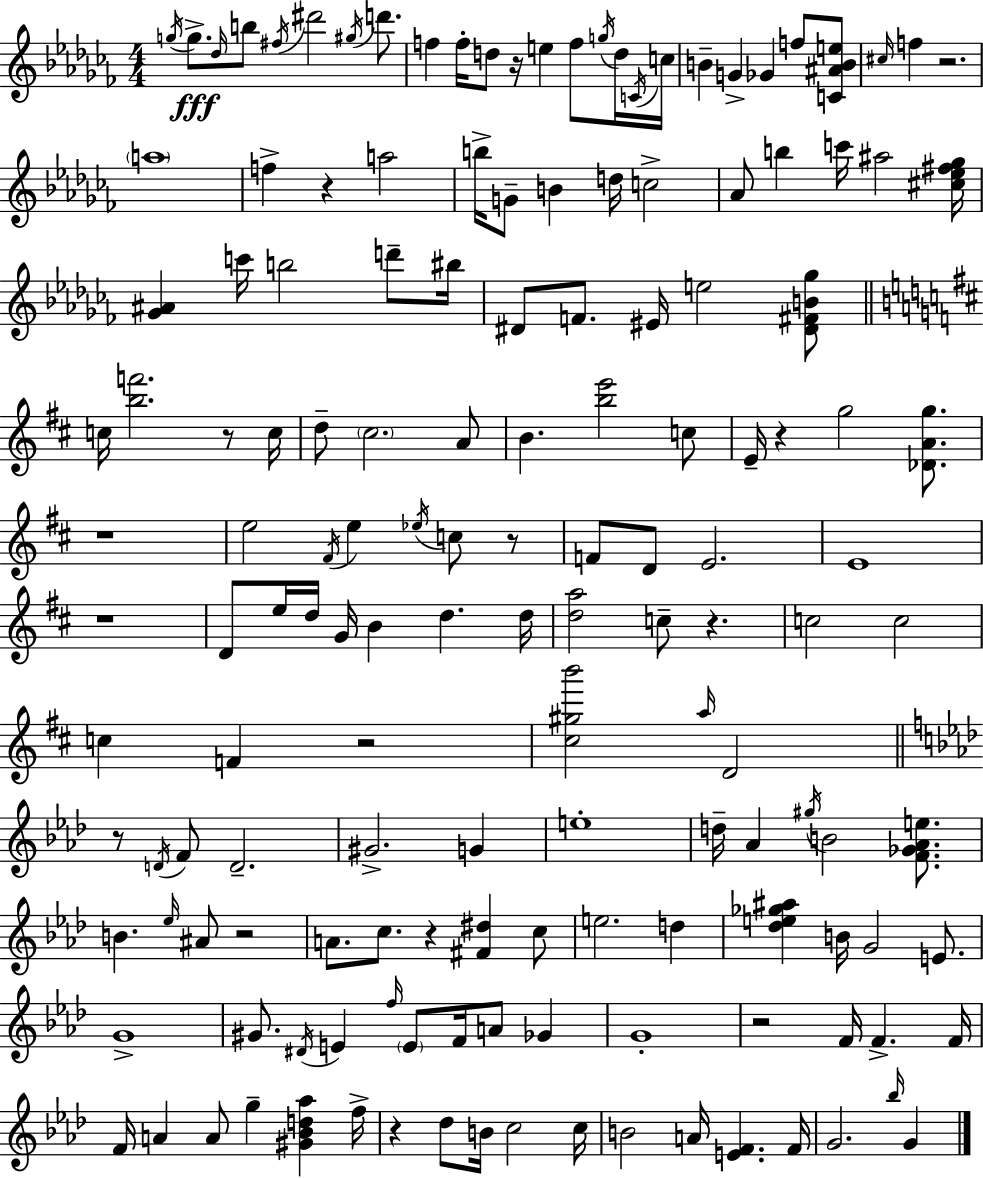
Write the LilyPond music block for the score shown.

{
  \clef treble
  \numericTimeSignature
  \time 4/4
  \key aes \minor
  \acciaccatura { g''16 }\fff g''8.-> \grace { des''16 } b''8 \acciaccatura { fis''16 } dis'''2 \acciaccatura { gis''16 } d'''8. | f''4 f''16-. d''8 r16 e''4 f''8 \acciaccatura { g''16 } d''16 \acciaccatura { c'16 } c''16 | b'4-- g'4-> ges'4 f''8 <c' ais' b' e''>8 | \grace { cis''16 } f''4 r2. | \break \parenthesize a''1 | f''4-> r4 a''2 | b''16-> g'8-- b'4 d''16 c''2-> | aes'8 b''4 c'''16 ais''2 <cis'' ees'' fis'' ges''>16 | \break <ges' ais'>4 c'''16 b''2 d'''8-- bis''16 | dis'8 f'8. eis'16 e''2 <dis' fis' b' ges''>8 | \bar "||" \break \key b \minor c''16 <b'' f'''>2. r8 c''16 | d''8-- \parenthesize cis''2. a'8 | b'4. <b'' e'''>2 c''8 | e'16-- r4 g''2 <des' a' g''>8. | \break r1 | e''2 \acciaccatura { fis'16 } e''4 \acciaccatura { ees''16 } c''8 r8 | f'8 d'8 e'2. | e'1 | \break r1 | d'8 e''16 d''16 g'16 b'4 d''4. d''16 | <d'' a''>2 c''8-- r4. | c''2 c''2 | \break c''4 f'4 r2 | <cis'' gis'' b'''>2 \grace { a''16 } d'2 | \bar "||" \break \key f \minor r8 \acciaccatura { d'16 } f'8 d'2.-- | gis'2.-> g'4 | e''1-. | d''16-- aes'4 \acciaccatura { gis''16 } b'2 <f' ges' aes' e''>8. | \break b'4. \grace { ees''16 } ais'8 r2 | a'8. c''8. r4 <fis' dis''>4 c''8 | e''2. d''4 | <des'' e'' ges'' ais''>4 b'16 g'2 e'8. | \break g'1-> | gis'8. \acciaccatura { dis'16 } e'4 \grace { f''16 } \parenthesize e'8 f'16 a'8 ges'4 | g'1-. | r2 f'16 f'4.-> f'16 | \break f'16 a'4 a'8 g''4-- <gis' bes' d'' aes''>4 f''16-> | r4 des''8 b'16 c''2 c''16 | b'2 a'16 <e' f'>4. f'16 | g'2. \grace { bes''16 } g'4 | \break \bar "|."
}